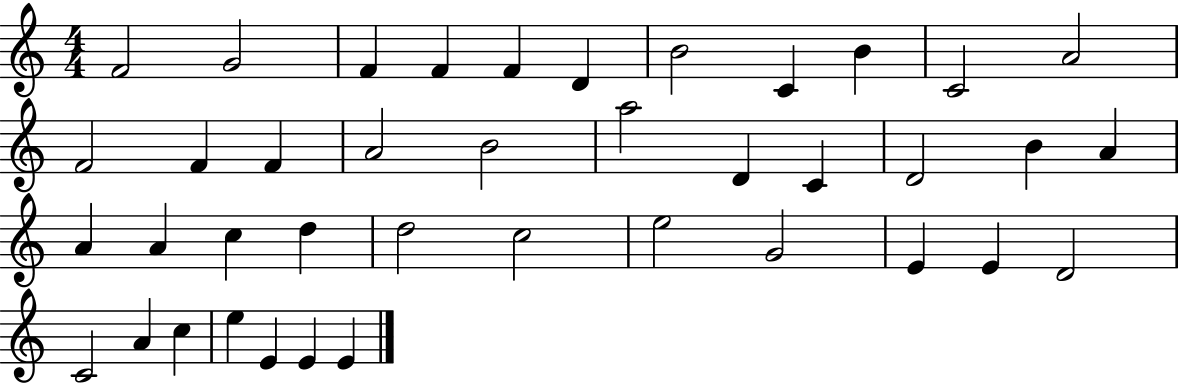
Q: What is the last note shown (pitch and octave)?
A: E4